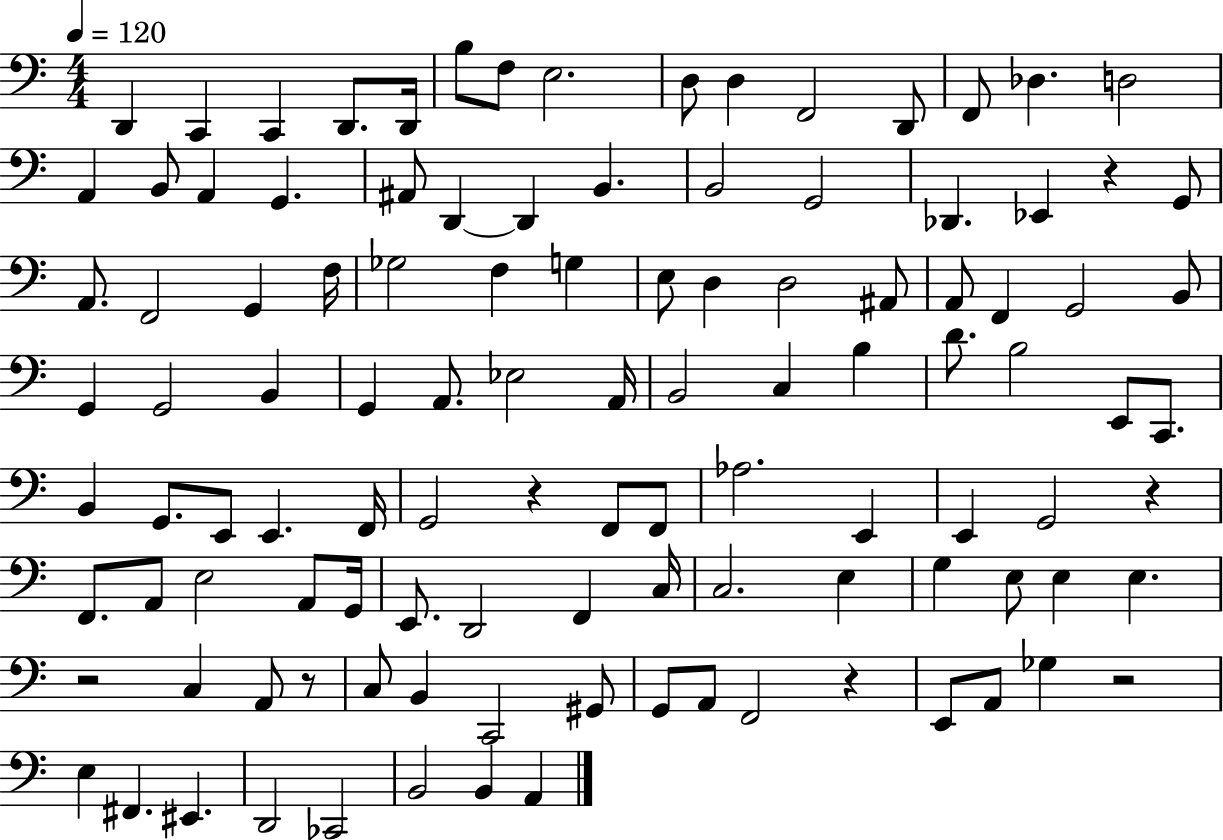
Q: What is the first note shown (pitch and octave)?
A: D2